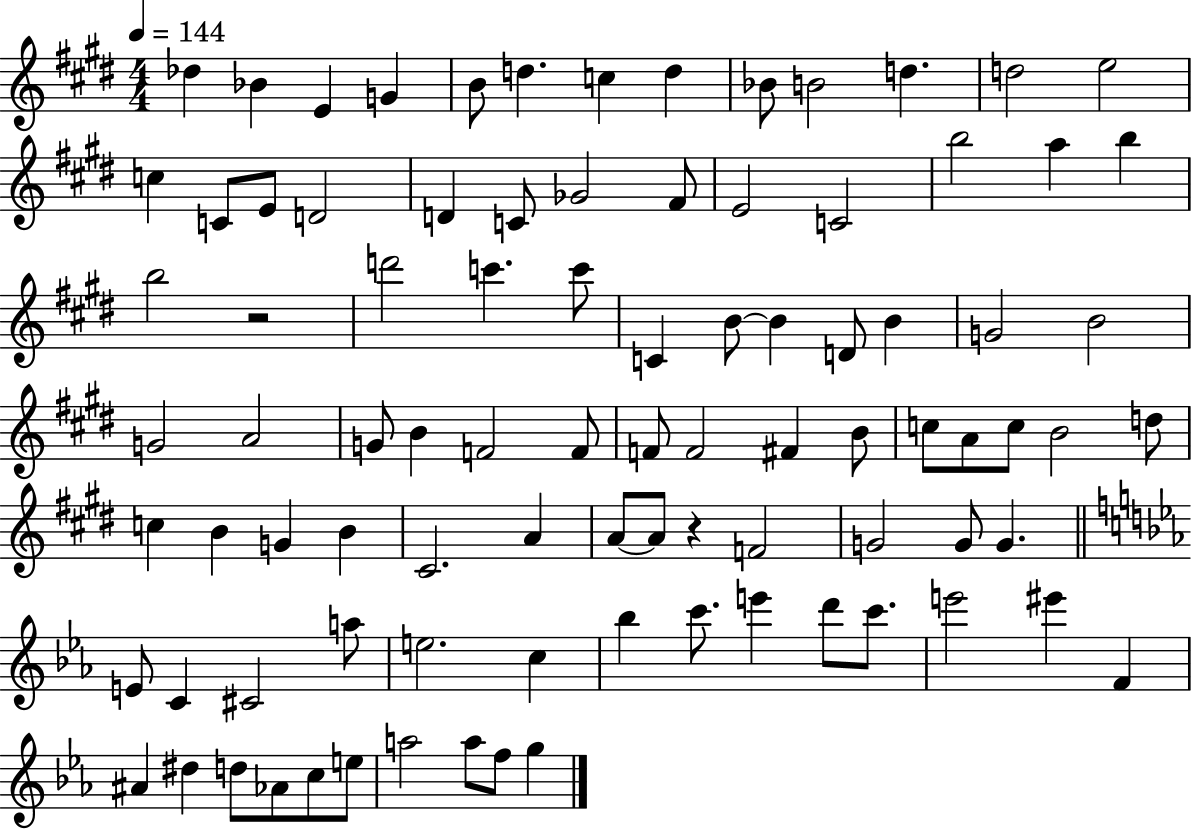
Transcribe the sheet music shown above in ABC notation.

X:1
T:
M:4/4
L:1/8
Q:1/4=144
K:E
_d2 _B2 E2 =G2 | B =d3 =c2 =d2 | _B =B4 =d3 | =d4 e4 |
=c2 =C E =D4 | =D2 =C _G4 F | E4 =C4 | b4 a2 b2 |
b4 z4 | =d'4 =c'3 =c' | =C2 B- B2 =D B2 | =G4 B4 |
=G4 A4 | =G B2 =F4 =F | =F =F4 ^F2 B | =c A =c B4 =d |
=c2 B2 =G2 B2 | C6 A2 | A- A z2 =F4 | =G4 =G =G3 ||
K:Cm
=E C2 ^C4 =a | =e6 c2 | b2 c'3/2 =e'2 d' c'3/2 | =e'4 ^e'2 F2 |
^A2 ^d2 =d _A c =e | =a4 =a f g2 |]